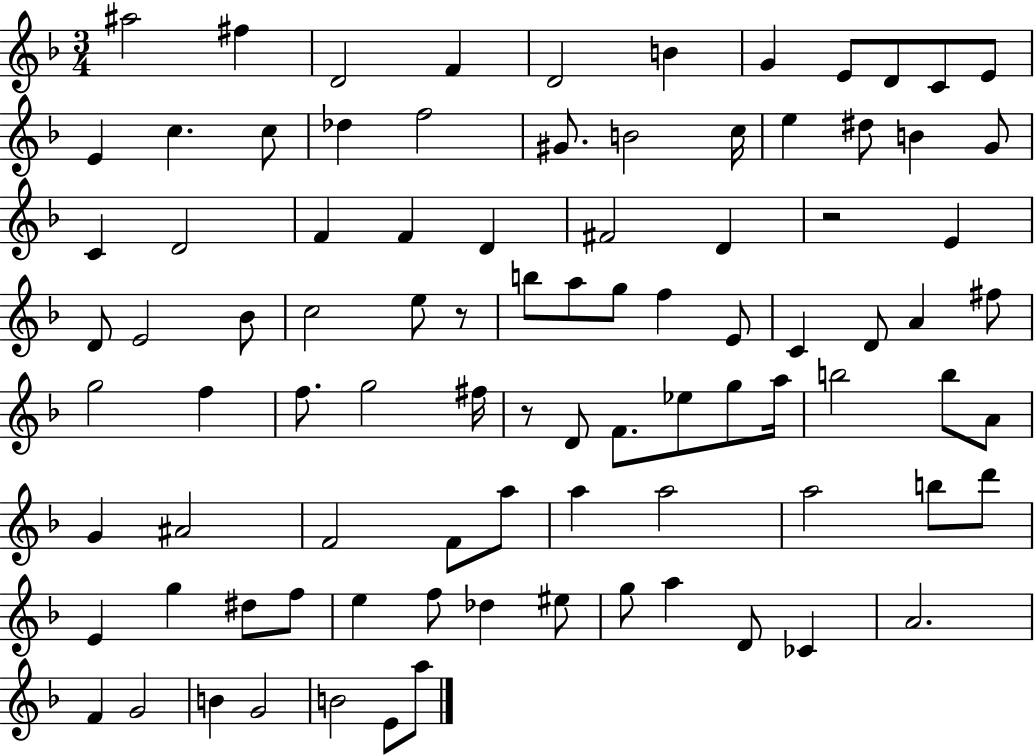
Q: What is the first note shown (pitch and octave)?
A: A#5